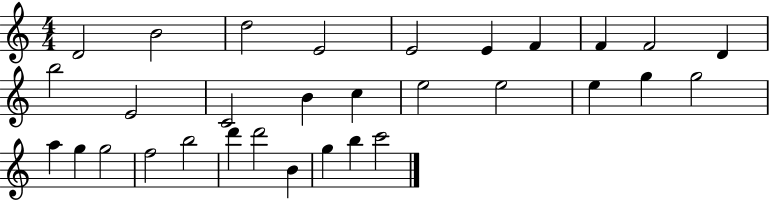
D4/h B4/h D5/h E4/h E4/h E4/q F4/q F4/q F4/h D4/q B5/h E4/h C4/h B4/q C5/q E5/h E5/h E5/q G5/q G5/h A5/q G5/q G5/h F5/h B5/h D6/q D6/h B4/q G5/q B5/q C6/h